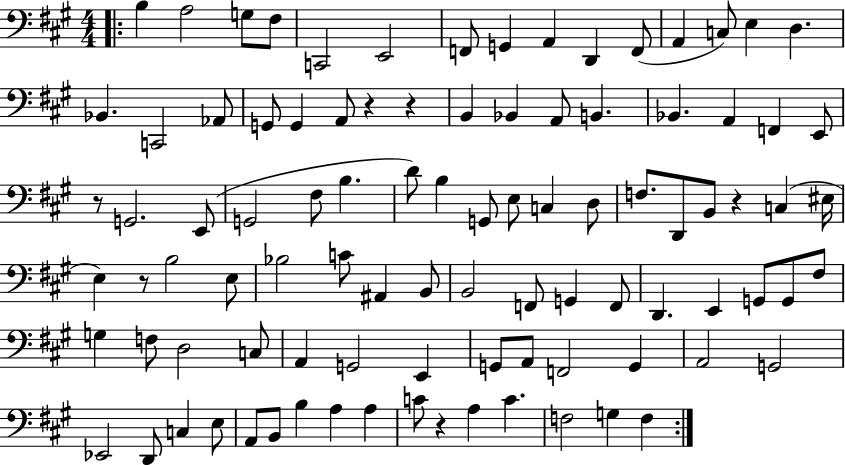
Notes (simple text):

B3/q A3/h G3/e F#3/e C2/h E2/h F2/e G2/q A2/q D2/q F2/e A2/q C3/e E3/q D3/q. Bb2/q. C2/h Ab2/e G2/e G2/q A2/e R/q R/q B2/q Bb2/q A2/e B2/q. Bb2/q. A2/q F2/q E2/e R/e G2/h. E2/e G2/h F#3/e B3/q. D4/e B3/q G2/e E3/e C3/q D3/e F3/e. D2/e B2/e R/q C3/q E#3/s E3/q R/e B3/h E3/e Bb3/h C4/e A#2/q B2/e B2/h F2/e G2/q F2/e D2/q. E2/q G2/e G2/e F#3/e G3/q F3/e D3/h C3/e A2/q G2/h E2/q G2/e A2/e F2/h G2/q A2/h G2/h Eb2/h D2/e C3/q E3/e A2/e B2/e B3/q A3/q A3/q C4/e R/q A3/q C4/q. F3/h G3/q F3/q